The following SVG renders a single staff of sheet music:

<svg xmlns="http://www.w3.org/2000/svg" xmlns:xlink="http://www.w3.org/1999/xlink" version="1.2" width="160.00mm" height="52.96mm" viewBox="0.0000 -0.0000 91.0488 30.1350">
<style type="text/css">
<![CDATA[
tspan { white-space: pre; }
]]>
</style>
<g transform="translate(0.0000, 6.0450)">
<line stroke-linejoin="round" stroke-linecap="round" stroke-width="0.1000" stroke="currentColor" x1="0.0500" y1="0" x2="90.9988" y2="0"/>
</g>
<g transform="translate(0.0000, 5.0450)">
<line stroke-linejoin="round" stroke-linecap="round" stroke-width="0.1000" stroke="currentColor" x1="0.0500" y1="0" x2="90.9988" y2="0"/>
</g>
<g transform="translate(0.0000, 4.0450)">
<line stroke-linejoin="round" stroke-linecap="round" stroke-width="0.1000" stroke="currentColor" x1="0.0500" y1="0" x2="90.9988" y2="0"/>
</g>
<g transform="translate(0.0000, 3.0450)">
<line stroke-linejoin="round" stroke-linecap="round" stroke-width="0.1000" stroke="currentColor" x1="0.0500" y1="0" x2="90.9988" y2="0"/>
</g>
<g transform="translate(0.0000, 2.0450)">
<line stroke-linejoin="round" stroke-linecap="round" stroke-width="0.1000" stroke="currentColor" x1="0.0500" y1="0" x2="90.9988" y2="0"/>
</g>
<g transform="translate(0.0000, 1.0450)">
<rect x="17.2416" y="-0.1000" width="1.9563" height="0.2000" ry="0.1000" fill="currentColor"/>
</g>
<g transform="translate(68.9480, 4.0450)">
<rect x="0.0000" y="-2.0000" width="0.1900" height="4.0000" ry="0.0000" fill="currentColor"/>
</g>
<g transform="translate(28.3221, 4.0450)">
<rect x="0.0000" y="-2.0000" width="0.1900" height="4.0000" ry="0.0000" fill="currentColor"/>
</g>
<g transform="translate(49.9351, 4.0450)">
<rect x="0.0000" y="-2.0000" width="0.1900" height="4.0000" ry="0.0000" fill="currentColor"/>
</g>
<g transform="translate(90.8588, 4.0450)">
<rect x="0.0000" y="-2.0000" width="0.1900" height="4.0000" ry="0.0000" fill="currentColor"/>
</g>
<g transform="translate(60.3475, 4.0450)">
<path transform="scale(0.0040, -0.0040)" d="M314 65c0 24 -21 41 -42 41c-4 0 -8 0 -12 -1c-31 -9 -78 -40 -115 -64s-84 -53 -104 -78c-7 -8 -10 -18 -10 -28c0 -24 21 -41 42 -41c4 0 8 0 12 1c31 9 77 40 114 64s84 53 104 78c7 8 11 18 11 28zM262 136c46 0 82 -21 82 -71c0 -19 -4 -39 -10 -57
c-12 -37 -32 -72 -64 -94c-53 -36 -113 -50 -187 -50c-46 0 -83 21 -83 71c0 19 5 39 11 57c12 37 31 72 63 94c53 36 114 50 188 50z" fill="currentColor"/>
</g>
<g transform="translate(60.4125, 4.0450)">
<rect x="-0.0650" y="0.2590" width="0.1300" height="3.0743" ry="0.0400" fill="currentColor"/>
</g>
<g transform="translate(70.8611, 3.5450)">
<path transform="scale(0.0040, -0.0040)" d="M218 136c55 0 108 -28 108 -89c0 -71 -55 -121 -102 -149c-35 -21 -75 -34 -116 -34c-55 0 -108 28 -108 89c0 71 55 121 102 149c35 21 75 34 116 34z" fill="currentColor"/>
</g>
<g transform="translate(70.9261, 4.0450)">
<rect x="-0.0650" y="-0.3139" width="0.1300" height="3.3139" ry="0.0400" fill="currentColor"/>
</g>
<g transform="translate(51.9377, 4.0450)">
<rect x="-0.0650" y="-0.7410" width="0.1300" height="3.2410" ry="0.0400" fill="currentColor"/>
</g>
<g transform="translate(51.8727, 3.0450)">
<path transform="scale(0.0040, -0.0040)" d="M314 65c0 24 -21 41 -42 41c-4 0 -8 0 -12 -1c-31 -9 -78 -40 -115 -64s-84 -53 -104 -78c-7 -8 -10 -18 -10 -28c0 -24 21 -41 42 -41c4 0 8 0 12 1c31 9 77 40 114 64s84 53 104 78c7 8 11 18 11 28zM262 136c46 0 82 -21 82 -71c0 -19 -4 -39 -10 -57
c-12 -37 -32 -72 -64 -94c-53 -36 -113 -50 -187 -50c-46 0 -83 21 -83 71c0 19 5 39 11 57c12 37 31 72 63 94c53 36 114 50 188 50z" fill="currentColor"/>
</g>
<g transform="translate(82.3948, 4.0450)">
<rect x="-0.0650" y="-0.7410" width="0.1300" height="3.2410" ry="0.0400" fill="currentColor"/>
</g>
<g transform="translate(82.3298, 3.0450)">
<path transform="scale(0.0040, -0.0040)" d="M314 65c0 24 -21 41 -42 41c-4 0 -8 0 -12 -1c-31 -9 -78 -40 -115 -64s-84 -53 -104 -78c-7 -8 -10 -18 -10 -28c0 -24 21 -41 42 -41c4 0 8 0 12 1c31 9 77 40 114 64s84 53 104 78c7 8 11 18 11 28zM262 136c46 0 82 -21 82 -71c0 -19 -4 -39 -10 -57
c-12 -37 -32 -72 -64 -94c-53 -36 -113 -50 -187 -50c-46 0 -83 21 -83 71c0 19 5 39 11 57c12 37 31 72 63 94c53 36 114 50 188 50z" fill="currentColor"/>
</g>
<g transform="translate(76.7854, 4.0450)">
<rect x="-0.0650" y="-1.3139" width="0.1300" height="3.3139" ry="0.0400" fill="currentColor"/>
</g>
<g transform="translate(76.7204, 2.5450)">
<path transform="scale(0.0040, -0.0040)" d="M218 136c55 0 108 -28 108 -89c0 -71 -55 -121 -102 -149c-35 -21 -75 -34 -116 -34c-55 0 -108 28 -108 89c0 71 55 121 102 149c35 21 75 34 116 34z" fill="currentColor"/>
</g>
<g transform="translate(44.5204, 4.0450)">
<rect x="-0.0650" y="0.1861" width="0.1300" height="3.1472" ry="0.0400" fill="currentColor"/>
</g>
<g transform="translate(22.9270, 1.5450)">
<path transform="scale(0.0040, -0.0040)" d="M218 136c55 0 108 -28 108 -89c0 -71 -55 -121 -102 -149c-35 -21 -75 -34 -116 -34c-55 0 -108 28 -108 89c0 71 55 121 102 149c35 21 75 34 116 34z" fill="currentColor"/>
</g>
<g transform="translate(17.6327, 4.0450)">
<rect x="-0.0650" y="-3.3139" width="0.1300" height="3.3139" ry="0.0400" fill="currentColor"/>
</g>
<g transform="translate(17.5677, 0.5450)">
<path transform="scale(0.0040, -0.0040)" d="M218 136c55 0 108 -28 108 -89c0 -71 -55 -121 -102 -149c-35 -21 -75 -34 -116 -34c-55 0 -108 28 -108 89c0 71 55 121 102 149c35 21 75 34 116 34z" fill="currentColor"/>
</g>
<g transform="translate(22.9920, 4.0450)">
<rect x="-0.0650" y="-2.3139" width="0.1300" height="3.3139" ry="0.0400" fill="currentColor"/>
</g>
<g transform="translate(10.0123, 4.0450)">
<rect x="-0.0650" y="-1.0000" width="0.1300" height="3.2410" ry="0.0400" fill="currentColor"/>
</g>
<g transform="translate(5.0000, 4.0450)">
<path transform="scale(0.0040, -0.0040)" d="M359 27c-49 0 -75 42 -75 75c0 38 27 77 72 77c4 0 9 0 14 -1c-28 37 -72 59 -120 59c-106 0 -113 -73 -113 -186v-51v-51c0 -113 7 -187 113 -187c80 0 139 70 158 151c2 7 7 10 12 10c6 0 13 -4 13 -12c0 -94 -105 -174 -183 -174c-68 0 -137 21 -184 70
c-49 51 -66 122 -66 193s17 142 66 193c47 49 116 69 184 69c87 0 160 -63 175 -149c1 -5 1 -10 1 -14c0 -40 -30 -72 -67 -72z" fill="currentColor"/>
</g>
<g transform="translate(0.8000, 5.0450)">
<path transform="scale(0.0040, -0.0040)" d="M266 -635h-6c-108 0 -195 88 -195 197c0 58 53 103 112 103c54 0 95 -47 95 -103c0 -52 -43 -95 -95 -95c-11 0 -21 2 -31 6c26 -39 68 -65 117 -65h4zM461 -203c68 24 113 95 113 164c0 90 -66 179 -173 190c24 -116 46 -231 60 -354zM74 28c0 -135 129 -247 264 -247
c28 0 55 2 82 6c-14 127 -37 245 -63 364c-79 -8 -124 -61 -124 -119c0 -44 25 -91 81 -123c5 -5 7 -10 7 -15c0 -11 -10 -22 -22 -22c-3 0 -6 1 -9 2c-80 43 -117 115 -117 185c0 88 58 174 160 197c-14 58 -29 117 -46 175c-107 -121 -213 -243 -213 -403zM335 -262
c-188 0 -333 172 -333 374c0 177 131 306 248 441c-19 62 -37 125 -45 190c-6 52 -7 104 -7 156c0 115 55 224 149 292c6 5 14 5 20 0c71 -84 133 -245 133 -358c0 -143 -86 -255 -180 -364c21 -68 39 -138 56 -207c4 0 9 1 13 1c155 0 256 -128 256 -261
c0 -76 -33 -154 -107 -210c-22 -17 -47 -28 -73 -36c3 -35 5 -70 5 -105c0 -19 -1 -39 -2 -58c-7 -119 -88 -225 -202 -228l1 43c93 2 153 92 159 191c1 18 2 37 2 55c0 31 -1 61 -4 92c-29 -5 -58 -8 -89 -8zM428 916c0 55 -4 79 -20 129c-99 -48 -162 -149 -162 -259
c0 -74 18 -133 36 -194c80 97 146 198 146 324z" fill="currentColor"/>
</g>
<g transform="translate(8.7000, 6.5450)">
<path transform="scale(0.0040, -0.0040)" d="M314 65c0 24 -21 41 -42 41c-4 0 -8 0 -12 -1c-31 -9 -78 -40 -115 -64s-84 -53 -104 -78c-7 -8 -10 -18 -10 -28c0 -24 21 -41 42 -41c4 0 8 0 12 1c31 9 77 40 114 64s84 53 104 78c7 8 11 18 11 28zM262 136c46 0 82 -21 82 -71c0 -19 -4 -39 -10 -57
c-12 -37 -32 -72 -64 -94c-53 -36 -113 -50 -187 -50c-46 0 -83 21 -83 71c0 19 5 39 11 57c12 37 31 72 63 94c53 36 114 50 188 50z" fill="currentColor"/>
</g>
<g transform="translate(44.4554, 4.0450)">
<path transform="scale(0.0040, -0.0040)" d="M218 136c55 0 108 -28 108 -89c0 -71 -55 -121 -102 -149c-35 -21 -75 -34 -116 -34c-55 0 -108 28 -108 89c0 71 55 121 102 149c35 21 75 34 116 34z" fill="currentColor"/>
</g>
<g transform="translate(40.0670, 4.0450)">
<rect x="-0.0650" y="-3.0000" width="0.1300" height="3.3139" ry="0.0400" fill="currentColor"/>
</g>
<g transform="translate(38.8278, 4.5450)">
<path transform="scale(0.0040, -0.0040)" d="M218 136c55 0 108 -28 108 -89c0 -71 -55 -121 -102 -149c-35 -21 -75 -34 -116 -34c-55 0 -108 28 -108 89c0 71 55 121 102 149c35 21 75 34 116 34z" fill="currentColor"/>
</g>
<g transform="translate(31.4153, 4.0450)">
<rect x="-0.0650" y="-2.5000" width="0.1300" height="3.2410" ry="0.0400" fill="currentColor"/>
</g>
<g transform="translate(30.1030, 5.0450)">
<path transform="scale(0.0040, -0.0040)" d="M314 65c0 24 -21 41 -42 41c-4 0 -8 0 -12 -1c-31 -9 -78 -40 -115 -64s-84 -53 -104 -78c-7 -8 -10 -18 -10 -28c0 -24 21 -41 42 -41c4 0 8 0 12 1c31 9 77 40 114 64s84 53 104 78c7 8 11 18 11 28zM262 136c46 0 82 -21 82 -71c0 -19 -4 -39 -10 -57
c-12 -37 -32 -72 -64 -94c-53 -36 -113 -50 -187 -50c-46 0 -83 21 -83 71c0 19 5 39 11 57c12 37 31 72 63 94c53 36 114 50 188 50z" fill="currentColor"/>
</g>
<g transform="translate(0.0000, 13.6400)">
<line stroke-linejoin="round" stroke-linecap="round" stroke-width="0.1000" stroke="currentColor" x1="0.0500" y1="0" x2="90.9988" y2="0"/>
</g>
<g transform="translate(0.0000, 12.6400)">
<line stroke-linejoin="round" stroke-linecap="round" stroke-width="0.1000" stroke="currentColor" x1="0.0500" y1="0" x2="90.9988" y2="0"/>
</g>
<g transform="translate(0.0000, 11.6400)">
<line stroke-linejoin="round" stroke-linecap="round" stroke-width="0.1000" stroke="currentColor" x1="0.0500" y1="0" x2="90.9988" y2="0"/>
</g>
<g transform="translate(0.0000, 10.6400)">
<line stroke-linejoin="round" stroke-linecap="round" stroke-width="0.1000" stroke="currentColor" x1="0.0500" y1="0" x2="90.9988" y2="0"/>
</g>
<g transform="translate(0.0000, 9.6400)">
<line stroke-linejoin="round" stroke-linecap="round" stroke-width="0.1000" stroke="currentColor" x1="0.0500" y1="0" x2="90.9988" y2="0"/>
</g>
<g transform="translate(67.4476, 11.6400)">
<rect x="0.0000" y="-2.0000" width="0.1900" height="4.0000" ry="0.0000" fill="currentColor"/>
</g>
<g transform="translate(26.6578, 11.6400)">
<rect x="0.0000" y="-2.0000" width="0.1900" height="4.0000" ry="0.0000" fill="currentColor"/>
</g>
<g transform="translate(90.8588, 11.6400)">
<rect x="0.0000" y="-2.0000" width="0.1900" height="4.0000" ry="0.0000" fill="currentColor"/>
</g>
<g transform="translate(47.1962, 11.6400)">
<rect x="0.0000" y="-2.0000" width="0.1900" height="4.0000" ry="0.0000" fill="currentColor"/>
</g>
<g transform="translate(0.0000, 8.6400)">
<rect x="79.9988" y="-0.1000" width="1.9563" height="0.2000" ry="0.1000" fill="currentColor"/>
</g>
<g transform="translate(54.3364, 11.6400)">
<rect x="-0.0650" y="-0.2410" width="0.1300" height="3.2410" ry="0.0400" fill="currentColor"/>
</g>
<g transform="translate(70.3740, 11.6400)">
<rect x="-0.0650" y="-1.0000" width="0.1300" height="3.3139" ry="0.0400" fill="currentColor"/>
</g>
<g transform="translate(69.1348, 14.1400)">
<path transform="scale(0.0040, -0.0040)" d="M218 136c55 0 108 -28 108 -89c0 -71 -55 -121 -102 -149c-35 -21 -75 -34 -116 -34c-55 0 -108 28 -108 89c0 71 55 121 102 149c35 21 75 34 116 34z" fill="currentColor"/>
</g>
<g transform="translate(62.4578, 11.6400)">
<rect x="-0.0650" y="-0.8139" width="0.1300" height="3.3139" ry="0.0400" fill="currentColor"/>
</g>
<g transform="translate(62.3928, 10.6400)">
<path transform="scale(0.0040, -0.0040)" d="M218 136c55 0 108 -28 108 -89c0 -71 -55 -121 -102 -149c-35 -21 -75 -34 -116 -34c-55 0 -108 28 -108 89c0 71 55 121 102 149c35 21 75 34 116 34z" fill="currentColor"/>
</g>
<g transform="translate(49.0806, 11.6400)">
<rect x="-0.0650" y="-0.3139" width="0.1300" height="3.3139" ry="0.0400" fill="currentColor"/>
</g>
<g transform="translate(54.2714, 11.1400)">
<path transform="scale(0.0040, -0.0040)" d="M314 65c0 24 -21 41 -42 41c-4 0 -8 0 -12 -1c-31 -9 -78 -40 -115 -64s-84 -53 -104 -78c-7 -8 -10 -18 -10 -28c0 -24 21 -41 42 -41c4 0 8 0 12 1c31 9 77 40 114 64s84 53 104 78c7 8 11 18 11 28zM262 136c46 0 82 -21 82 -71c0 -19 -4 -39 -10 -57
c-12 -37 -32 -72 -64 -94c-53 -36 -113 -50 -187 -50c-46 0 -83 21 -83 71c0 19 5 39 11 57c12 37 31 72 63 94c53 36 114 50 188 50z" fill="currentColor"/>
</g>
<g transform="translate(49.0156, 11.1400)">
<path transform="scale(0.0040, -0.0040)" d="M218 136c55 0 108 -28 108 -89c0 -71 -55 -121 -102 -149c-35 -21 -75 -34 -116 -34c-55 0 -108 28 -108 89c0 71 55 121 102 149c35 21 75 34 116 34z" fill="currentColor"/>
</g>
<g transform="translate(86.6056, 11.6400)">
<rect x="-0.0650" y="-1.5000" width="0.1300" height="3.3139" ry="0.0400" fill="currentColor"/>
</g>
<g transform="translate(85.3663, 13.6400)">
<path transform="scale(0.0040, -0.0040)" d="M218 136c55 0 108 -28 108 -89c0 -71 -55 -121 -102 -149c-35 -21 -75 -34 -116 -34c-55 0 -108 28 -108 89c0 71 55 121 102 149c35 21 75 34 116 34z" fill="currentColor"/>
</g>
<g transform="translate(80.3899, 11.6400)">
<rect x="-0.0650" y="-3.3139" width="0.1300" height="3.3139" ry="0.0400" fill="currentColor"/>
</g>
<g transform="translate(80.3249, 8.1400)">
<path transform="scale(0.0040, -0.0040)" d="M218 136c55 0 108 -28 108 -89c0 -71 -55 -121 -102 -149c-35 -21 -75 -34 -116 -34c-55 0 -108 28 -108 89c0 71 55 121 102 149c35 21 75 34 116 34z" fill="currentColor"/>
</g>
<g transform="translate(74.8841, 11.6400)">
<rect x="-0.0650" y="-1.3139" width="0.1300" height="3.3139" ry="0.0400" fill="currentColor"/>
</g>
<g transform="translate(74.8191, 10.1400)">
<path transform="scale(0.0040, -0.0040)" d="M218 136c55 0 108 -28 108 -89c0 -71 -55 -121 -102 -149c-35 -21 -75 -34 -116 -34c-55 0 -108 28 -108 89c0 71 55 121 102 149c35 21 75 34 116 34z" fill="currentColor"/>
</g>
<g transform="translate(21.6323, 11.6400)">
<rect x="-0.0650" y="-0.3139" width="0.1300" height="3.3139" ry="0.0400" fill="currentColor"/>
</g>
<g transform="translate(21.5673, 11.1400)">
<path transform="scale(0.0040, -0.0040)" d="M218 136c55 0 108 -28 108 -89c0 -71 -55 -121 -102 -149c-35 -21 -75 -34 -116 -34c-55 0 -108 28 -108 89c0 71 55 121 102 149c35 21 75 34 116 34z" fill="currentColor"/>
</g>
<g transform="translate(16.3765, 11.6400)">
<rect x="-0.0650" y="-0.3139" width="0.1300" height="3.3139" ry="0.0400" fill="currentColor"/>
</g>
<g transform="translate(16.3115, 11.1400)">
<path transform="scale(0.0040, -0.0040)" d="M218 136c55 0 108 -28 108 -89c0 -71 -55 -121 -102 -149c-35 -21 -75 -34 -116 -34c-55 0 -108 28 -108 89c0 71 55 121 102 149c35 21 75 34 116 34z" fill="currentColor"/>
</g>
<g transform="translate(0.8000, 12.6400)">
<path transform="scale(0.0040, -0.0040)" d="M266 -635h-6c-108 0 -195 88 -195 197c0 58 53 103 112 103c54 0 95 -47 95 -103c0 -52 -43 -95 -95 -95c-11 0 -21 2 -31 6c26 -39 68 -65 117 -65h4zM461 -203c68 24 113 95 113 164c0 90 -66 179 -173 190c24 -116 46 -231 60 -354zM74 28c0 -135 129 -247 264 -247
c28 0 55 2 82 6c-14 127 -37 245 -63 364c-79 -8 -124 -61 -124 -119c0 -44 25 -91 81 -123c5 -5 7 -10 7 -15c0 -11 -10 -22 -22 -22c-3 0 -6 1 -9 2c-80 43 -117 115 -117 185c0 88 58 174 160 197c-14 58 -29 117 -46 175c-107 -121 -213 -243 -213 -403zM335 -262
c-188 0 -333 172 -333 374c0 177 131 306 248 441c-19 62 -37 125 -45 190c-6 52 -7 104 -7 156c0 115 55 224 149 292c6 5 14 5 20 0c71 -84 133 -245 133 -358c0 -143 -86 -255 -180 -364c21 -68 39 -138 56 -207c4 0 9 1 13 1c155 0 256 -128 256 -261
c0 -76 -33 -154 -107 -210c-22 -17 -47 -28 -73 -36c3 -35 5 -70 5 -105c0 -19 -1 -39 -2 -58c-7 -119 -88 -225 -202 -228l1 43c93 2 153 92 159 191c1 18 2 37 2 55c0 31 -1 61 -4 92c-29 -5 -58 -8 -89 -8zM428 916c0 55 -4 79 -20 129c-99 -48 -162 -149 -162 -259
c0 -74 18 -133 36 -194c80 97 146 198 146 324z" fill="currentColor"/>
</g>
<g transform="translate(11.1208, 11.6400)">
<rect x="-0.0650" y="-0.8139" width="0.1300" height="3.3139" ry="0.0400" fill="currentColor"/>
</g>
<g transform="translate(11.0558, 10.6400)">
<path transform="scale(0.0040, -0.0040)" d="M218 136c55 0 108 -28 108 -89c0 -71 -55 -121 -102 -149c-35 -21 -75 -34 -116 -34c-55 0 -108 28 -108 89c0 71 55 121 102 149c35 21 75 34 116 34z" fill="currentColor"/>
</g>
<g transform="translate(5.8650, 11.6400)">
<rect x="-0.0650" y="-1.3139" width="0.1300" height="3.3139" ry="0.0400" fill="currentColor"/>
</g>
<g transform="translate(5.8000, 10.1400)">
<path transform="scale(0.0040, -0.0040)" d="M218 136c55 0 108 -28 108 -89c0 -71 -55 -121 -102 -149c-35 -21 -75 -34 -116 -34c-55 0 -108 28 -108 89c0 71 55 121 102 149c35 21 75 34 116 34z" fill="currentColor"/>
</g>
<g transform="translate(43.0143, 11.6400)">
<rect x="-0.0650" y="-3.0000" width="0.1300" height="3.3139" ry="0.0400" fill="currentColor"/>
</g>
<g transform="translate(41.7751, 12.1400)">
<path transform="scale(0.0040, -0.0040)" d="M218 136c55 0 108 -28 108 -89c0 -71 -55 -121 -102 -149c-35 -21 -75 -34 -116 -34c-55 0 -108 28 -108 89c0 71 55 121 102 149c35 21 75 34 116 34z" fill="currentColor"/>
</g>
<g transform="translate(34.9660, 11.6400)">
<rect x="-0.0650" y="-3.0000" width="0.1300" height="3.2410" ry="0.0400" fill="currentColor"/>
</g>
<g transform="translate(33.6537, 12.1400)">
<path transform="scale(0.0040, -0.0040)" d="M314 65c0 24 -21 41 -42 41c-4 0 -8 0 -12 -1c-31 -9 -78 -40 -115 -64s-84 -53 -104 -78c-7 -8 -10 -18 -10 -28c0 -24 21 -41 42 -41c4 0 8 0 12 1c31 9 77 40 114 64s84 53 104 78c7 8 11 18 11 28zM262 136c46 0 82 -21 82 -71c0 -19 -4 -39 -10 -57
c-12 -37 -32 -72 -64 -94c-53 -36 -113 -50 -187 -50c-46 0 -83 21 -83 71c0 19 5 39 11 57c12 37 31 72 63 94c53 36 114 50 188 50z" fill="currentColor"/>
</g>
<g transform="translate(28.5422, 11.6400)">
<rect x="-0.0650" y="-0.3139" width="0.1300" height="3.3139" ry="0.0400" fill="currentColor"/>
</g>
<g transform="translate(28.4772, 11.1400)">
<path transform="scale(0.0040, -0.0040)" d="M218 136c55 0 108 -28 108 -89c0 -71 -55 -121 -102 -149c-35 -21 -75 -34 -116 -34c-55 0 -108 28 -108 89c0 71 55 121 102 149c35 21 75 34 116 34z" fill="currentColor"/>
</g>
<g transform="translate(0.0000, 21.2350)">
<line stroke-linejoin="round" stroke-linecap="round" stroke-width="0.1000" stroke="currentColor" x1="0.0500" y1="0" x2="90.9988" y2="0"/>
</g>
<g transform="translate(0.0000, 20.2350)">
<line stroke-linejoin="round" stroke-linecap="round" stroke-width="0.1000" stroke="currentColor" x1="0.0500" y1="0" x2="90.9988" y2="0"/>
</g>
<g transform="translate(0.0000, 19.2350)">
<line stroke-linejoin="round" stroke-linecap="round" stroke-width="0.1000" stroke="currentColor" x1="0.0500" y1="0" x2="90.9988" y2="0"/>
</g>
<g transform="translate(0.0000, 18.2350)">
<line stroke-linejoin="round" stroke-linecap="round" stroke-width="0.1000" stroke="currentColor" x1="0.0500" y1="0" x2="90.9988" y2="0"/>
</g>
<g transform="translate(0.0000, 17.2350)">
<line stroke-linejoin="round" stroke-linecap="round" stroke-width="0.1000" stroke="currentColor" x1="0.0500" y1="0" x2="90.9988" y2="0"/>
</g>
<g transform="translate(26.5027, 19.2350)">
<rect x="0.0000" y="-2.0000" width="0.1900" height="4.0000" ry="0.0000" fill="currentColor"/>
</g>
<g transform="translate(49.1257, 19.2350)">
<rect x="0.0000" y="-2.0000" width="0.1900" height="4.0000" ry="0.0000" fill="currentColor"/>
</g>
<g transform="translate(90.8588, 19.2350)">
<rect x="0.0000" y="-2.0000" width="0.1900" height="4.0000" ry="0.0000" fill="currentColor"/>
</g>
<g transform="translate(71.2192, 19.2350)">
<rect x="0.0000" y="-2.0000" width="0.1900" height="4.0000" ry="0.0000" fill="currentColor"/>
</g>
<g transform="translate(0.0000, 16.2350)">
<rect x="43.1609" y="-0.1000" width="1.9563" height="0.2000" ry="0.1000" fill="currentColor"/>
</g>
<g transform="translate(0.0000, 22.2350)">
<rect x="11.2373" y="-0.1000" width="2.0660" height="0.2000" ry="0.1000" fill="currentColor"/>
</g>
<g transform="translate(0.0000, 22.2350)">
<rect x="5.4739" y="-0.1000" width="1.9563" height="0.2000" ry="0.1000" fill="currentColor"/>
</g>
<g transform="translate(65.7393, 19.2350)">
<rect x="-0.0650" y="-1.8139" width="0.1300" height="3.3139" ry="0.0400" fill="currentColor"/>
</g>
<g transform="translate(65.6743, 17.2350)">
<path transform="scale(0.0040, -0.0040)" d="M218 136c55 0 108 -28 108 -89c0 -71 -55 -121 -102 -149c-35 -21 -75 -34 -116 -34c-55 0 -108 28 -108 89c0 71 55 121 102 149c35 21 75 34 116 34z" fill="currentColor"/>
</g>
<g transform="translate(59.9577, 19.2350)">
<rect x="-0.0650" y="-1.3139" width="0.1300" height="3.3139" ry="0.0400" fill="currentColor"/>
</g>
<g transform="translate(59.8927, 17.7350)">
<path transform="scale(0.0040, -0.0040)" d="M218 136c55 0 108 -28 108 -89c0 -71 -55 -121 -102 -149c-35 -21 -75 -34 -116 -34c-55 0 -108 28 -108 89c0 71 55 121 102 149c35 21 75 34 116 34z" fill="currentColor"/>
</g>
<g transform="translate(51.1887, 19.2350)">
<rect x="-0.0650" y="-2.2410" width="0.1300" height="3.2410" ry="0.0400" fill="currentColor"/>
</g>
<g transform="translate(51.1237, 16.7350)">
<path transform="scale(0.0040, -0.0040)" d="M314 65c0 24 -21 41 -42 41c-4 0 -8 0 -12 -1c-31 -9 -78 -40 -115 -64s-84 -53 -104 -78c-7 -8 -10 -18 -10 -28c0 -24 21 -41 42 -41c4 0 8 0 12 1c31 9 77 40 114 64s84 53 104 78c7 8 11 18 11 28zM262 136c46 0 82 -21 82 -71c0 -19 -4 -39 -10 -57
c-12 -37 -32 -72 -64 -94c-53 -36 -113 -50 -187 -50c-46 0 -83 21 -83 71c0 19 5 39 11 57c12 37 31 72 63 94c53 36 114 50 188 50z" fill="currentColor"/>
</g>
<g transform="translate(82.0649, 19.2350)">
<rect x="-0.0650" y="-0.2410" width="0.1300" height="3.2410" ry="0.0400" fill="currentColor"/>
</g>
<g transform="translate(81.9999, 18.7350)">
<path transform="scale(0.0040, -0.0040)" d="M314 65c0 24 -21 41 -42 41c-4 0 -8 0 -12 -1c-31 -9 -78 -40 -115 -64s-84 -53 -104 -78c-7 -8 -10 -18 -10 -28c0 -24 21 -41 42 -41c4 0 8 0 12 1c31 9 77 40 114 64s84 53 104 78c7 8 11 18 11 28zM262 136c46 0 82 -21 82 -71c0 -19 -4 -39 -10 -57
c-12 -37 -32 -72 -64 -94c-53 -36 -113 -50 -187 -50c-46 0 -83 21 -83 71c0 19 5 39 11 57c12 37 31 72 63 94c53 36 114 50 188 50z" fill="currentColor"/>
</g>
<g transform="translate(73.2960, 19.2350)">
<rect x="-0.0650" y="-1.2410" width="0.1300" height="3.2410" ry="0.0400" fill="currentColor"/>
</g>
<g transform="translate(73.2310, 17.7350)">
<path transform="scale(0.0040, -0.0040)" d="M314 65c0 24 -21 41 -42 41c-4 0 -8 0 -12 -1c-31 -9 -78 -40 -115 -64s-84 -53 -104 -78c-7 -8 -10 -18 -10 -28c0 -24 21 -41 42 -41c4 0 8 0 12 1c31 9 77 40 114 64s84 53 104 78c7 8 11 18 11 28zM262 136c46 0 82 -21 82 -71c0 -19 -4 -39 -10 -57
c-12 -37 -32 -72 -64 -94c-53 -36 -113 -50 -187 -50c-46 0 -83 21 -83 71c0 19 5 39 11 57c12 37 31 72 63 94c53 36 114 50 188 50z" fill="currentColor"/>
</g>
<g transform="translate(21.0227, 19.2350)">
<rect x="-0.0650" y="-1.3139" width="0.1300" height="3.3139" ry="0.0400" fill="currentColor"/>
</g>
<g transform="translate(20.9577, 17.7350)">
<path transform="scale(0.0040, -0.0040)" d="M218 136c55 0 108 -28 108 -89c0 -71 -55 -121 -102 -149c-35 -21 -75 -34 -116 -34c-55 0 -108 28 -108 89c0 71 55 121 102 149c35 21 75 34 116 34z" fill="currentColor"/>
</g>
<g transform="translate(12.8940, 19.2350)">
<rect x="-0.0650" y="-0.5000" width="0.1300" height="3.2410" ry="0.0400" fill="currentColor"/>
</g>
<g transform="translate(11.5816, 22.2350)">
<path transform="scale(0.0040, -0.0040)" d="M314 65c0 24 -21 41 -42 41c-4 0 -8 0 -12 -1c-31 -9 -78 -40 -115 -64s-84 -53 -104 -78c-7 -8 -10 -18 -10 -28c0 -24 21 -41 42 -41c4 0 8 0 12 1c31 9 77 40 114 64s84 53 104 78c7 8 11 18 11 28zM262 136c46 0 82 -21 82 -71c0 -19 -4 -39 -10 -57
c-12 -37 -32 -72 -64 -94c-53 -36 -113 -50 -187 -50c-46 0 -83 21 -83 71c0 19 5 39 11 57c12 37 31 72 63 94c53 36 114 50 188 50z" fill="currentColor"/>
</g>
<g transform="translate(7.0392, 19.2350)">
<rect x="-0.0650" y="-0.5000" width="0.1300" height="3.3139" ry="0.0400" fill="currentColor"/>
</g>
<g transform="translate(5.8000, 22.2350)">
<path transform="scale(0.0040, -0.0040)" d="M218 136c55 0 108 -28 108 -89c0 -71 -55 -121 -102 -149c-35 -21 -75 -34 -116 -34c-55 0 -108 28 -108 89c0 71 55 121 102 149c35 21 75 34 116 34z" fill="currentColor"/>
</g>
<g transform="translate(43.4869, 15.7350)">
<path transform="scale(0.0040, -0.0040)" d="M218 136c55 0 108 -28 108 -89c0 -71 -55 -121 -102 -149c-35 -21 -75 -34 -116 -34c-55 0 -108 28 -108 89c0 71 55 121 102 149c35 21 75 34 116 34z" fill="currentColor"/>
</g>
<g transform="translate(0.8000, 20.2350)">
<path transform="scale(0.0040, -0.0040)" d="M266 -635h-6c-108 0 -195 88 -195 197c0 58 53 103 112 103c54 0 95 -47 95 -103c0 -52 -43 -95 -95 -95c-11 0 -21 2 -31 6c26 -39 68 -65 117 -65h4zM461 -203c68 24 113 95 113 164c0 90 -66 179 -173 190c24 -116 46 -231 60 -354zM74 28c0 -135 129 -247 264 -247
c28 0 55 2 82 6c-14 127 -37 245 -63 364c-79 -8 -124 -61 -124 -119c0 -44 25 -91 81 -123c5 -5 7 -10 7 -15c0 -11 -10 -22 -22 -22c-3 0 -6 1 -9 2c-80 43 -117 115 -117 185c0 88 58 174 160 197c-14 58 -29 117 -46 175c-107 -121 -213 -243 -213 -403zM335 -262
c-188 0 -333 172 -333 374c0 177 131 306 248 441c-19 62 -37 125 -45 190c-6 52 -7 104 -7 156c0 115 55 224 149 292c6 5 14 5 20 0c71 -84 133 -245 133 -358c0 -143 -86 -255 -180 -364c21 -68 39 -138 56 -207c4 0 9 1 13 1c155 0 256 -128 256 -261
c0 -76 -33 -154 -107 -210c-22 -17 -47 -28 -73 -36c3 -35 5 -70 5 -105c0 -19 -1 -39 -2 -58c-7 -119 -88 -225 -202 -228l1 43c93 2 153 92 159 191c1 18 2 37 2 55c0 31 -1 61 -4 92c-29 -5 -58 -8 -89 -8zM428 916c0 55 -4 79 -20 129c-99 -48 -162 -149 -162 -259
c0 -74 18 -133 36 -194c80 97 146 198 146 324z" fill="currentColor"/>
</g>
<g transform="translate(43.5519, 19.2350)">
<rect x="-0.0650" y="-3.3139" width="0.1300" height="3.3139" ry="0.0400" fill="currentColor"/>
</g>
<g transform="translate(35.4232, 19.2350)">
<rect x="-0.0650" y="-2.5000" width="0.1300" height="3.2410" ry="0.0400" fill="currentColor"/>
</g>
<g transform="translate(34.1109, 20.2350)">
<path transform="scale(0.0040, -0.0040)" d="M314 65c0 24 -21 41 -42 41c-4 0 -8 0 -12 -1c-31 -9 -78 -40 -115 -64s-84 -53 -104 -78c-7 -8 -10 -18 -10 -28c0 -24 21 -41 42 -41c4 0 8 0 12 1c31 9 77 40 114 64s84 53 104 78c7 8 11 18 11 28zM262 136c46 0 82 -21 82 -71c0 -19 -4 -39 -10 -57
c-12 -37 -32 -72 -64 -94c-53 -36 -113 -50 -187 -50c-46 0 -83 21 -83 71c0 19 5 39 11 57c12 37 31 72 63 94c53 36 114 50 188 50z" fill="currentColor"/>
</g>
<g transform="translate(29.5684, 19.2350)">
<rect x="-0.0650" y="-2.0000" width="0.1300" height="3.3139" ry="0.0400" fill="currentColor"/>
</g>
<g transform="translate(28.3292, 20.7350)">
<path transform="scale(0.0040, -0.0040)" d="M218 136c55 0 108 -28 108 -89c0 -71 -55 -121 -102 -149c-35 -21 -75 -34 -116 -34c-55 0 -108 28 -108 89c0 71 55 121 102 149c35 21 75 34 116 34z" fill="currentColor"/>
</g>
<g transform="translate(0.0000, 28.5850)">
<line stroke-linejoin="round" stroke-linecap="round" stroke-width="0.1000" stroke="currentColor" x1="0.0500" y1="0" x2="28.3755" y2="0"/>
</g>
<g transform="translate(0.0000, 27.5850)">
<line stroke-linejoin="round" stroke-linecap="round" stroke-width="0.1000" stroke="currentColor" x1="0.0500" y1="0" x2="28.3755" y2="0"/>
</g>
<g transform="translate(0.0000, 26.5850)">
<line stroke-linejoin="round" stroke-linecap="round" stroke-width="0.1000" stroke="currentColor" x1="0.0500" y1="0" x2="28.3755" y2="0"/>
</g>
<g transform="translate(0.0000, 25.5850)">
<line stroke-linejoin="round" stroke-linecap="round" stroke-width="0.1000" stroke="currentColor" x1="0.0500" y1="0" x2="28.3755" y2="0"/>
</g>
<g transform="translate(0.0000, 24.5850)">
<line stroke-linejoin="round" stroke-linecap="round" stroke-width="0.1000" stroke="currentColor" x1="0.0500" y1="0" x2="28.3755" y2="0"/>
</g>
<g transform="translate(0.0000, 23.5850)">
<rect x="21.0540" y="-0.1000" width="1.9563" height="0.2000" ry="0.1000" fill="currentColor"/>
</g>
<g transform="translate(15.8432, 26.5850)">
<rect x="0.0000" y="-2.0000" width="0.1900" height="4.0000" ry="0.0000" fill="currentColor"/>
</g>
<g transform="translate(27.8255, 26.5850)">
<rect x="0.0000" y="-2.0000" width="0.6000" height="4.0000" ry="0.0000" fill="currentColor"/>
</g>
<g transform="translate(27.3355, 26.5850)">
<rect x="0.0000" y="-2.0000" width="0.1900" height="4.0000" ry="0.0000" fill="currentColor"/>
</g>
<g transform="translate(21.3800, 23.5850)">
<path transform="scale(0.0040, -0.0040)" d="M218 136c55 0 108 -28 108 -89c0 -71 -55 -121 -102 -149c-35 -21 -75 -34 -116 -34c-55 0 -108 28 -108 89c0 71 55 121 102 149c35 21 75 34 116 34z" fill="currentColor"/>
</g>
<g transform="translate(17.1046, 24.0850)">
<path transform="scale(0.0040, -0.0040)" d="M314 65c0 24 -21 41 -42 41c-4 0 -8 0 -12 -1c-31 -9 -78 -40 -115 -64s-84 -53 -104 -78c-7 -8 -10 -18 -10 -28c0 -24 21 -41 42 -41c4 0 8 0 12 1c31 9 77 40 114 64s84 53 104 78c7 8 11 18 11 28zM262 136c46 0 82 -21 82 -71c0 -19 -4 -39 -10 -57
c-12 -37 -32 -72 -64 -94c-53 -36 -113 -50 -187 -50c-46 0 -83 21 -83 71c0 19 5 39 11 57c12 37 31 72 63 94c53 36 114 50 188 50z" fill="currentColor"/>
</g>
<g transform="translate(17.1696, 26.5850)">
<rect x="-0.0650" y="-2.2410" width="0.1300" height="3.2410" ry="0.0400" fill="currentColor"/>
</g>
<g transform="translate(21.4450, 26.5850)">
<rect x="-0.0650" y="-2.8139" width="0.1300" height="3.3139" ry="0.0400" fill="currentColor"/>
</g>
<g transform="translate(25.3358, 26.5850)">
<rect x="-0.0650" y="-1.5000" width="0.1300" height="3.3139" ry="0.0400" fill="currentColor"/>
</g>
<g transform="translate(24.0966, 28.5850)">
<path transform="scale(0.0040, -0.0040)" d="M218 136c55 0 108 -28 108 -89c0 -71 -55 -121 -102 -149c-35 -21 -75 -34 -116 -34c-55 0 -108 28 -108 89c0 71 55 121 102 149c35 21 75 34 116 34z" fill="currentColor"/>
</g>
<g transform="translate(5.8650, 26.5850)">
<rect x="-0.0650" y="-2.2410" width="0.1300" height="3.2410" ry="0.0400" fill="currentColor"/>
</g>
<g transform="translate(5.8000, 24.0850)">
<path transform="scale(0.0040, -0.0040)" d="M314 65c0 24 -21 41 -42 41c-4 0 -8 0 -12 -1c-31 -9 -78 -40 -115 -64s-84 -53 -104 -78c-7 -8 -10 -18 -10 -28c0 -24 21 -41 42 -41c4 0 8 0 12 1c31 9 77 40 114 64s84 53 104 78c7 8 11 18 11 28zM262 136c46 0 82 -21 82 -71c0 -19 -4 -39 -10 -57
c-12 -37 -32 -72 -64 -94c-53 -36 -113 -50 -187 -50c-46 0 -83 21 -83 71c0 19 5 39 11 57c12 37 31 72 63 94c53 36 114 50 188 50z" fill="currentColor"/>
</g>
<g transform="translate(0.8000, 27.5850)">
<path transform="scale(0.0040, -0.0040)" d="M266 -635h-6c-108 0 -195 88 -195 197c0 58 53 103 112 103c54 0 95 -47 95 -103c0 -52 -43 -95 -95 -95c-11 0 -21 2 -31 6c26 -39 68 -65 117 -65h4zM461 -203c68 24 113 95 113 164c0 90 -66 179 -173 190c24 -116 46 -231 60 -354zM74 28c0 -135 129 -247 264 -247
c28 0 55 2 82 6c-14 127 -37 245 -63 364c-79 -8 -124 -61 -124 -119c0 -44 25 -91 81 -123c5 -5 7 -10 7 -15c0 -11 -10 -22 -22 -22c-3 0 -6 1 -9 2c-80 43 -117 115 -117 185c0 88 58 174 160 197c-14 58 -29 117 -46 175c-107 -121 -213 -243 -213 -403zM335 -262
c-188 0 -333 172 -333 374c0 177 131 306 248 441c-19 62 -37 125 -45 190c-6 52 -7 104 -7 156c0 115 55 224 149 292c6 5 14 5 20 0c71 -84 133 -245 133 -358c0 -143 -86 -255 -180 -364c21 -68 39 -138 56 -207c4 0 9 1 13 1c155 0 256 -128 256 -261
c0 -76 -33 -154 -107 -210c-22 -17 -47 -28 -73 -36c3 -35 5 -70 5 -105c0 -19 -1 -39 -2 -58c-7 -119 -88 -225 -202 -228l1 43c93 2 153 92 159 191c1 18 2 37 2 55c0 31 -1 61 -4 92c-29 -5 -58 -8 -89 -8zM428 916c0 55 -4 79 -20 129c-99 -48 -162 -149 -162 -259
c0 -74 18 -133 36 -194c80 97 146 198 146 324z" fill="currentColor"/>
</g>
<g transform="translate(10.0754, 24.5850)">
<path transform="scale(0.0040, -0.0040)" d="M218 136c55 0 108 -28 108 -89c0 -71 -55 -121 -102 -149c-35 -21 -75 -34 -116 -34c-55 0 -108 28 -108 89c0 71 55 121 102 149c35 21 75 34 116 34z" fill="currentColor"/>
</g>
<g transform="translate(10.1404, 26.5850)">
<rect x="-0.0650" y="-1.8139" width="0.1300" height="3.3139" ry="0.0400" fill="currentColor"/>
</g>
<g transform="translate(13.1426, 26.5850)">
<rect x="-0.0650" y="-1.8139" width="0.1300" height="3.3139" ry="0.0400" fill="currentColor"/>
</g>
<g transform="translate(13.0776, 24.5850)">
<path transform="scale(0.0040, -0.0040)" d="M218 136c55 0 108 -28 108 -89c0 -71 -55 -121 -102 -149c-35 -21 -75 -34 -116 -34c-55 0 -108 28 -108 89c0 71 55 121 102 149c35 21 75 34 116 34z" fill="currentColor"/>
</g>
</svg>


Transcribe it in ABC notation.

X:1
T:
M:C
L:1/8
K:C
D4 b2 g2 | G4 A2 B2 | d4 B4 | c2 e2 d4 |
e2 d2 c2 c2 | c2 A4 A2 | c2 c4 d2 | D2 e2 b2 E2 |
C2 C4 e2 | F2 G4 b2 | g4 e2 f2 | e4 c4 |
g4 f2 f2 | g4 a2 E2 |]